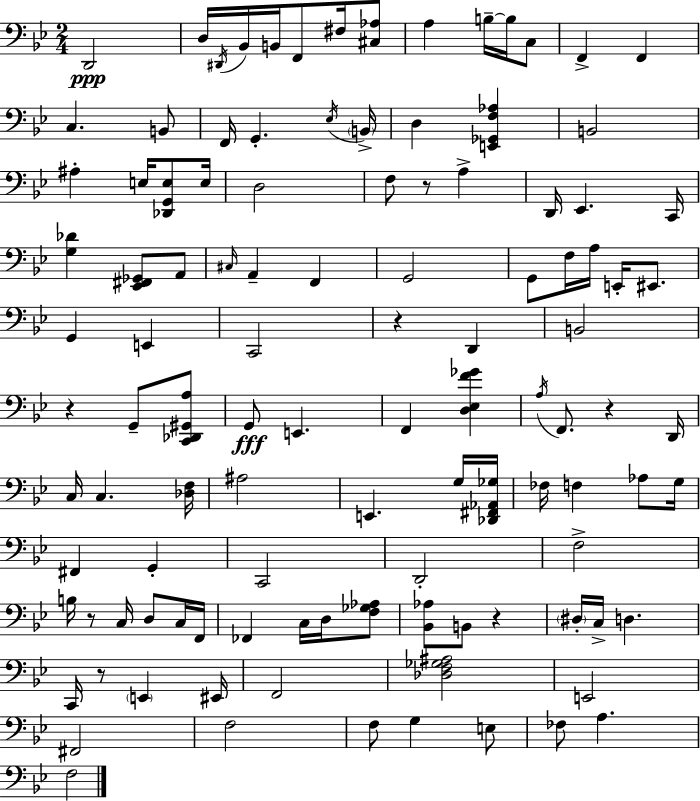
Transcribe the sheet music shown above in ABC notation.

X:1
T:
M:2/4
L:1/8
K:Bb clef=bass
!ppp!D,,4 | D,/2 {/^D,,/2} B,,/2 =B,,/2 F,, ^F,/2 [^C,_A,] | A,2 !tenuto!=B,/2- =B,/2 C, | !accent!F,,2 F,,2 |
C,3 =B,, | F,,/2 .G,,3 {/E,/2} !accent!=B,,/2 | D,2 [=E,,_G,,F,_A,]2 | =B,,4 |
.^A,2 =E,/2 [_D,,G,,=E,] =E,/2 | D,4 | F, z !accent!A,2 | D,,/2 E,,3 C,,/2 |
[G,_D]2 [E,,^F,,_G,,] A,, | {^C,/2} !tenuto!A,,2 F,,2 | G,,4 | G,, F,/2 A,/2 .=E,,/2 ^E,,3/2 |
G,,2 =E,,2 | C,,4 | z2 D,,2 | =B,,4 |
z2 !tenuto!G,, [C,,_D,,^G,,A,] | !fff!G,, =E,,3 | F,,2 [D,E,F_G]2 | {/A,/2} F,,3/2 z2 D,,/2 |
C,/2 C,3 [_D,F,]/2 | ^A,4 | =E,,3 G,/2 [_D,,^F,,_A,,_G,]/2 | _F,/2 =F,2 _A, G,/2 |
^F,,2 .G,,2 | C,,4 | .D,,4 | !accent!F,4 |
=B,/2 z C,/2 D, C,/2 F,,/2 | _F,,2 C,/2 D,/2 [=F,_G,_A,] | [B,,_A,] =B,, z2 | .^D,/2 !accent!C,/2 =D,3 |
C,,/2 z =E,,2 ^E,,/2 | F,,4 | [_D,F,_G,^A,]4 | =E,,4 |
^F,,4 | F,4 | F, G,2 =E, | _F, A,3 |
F,4 |]